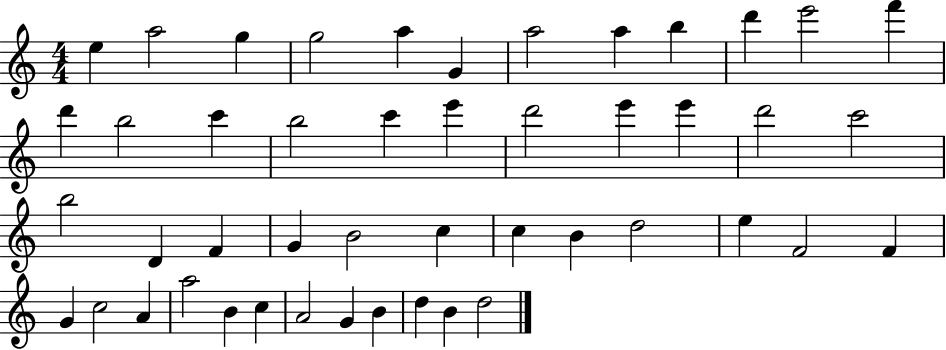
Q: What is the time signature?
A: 4/4